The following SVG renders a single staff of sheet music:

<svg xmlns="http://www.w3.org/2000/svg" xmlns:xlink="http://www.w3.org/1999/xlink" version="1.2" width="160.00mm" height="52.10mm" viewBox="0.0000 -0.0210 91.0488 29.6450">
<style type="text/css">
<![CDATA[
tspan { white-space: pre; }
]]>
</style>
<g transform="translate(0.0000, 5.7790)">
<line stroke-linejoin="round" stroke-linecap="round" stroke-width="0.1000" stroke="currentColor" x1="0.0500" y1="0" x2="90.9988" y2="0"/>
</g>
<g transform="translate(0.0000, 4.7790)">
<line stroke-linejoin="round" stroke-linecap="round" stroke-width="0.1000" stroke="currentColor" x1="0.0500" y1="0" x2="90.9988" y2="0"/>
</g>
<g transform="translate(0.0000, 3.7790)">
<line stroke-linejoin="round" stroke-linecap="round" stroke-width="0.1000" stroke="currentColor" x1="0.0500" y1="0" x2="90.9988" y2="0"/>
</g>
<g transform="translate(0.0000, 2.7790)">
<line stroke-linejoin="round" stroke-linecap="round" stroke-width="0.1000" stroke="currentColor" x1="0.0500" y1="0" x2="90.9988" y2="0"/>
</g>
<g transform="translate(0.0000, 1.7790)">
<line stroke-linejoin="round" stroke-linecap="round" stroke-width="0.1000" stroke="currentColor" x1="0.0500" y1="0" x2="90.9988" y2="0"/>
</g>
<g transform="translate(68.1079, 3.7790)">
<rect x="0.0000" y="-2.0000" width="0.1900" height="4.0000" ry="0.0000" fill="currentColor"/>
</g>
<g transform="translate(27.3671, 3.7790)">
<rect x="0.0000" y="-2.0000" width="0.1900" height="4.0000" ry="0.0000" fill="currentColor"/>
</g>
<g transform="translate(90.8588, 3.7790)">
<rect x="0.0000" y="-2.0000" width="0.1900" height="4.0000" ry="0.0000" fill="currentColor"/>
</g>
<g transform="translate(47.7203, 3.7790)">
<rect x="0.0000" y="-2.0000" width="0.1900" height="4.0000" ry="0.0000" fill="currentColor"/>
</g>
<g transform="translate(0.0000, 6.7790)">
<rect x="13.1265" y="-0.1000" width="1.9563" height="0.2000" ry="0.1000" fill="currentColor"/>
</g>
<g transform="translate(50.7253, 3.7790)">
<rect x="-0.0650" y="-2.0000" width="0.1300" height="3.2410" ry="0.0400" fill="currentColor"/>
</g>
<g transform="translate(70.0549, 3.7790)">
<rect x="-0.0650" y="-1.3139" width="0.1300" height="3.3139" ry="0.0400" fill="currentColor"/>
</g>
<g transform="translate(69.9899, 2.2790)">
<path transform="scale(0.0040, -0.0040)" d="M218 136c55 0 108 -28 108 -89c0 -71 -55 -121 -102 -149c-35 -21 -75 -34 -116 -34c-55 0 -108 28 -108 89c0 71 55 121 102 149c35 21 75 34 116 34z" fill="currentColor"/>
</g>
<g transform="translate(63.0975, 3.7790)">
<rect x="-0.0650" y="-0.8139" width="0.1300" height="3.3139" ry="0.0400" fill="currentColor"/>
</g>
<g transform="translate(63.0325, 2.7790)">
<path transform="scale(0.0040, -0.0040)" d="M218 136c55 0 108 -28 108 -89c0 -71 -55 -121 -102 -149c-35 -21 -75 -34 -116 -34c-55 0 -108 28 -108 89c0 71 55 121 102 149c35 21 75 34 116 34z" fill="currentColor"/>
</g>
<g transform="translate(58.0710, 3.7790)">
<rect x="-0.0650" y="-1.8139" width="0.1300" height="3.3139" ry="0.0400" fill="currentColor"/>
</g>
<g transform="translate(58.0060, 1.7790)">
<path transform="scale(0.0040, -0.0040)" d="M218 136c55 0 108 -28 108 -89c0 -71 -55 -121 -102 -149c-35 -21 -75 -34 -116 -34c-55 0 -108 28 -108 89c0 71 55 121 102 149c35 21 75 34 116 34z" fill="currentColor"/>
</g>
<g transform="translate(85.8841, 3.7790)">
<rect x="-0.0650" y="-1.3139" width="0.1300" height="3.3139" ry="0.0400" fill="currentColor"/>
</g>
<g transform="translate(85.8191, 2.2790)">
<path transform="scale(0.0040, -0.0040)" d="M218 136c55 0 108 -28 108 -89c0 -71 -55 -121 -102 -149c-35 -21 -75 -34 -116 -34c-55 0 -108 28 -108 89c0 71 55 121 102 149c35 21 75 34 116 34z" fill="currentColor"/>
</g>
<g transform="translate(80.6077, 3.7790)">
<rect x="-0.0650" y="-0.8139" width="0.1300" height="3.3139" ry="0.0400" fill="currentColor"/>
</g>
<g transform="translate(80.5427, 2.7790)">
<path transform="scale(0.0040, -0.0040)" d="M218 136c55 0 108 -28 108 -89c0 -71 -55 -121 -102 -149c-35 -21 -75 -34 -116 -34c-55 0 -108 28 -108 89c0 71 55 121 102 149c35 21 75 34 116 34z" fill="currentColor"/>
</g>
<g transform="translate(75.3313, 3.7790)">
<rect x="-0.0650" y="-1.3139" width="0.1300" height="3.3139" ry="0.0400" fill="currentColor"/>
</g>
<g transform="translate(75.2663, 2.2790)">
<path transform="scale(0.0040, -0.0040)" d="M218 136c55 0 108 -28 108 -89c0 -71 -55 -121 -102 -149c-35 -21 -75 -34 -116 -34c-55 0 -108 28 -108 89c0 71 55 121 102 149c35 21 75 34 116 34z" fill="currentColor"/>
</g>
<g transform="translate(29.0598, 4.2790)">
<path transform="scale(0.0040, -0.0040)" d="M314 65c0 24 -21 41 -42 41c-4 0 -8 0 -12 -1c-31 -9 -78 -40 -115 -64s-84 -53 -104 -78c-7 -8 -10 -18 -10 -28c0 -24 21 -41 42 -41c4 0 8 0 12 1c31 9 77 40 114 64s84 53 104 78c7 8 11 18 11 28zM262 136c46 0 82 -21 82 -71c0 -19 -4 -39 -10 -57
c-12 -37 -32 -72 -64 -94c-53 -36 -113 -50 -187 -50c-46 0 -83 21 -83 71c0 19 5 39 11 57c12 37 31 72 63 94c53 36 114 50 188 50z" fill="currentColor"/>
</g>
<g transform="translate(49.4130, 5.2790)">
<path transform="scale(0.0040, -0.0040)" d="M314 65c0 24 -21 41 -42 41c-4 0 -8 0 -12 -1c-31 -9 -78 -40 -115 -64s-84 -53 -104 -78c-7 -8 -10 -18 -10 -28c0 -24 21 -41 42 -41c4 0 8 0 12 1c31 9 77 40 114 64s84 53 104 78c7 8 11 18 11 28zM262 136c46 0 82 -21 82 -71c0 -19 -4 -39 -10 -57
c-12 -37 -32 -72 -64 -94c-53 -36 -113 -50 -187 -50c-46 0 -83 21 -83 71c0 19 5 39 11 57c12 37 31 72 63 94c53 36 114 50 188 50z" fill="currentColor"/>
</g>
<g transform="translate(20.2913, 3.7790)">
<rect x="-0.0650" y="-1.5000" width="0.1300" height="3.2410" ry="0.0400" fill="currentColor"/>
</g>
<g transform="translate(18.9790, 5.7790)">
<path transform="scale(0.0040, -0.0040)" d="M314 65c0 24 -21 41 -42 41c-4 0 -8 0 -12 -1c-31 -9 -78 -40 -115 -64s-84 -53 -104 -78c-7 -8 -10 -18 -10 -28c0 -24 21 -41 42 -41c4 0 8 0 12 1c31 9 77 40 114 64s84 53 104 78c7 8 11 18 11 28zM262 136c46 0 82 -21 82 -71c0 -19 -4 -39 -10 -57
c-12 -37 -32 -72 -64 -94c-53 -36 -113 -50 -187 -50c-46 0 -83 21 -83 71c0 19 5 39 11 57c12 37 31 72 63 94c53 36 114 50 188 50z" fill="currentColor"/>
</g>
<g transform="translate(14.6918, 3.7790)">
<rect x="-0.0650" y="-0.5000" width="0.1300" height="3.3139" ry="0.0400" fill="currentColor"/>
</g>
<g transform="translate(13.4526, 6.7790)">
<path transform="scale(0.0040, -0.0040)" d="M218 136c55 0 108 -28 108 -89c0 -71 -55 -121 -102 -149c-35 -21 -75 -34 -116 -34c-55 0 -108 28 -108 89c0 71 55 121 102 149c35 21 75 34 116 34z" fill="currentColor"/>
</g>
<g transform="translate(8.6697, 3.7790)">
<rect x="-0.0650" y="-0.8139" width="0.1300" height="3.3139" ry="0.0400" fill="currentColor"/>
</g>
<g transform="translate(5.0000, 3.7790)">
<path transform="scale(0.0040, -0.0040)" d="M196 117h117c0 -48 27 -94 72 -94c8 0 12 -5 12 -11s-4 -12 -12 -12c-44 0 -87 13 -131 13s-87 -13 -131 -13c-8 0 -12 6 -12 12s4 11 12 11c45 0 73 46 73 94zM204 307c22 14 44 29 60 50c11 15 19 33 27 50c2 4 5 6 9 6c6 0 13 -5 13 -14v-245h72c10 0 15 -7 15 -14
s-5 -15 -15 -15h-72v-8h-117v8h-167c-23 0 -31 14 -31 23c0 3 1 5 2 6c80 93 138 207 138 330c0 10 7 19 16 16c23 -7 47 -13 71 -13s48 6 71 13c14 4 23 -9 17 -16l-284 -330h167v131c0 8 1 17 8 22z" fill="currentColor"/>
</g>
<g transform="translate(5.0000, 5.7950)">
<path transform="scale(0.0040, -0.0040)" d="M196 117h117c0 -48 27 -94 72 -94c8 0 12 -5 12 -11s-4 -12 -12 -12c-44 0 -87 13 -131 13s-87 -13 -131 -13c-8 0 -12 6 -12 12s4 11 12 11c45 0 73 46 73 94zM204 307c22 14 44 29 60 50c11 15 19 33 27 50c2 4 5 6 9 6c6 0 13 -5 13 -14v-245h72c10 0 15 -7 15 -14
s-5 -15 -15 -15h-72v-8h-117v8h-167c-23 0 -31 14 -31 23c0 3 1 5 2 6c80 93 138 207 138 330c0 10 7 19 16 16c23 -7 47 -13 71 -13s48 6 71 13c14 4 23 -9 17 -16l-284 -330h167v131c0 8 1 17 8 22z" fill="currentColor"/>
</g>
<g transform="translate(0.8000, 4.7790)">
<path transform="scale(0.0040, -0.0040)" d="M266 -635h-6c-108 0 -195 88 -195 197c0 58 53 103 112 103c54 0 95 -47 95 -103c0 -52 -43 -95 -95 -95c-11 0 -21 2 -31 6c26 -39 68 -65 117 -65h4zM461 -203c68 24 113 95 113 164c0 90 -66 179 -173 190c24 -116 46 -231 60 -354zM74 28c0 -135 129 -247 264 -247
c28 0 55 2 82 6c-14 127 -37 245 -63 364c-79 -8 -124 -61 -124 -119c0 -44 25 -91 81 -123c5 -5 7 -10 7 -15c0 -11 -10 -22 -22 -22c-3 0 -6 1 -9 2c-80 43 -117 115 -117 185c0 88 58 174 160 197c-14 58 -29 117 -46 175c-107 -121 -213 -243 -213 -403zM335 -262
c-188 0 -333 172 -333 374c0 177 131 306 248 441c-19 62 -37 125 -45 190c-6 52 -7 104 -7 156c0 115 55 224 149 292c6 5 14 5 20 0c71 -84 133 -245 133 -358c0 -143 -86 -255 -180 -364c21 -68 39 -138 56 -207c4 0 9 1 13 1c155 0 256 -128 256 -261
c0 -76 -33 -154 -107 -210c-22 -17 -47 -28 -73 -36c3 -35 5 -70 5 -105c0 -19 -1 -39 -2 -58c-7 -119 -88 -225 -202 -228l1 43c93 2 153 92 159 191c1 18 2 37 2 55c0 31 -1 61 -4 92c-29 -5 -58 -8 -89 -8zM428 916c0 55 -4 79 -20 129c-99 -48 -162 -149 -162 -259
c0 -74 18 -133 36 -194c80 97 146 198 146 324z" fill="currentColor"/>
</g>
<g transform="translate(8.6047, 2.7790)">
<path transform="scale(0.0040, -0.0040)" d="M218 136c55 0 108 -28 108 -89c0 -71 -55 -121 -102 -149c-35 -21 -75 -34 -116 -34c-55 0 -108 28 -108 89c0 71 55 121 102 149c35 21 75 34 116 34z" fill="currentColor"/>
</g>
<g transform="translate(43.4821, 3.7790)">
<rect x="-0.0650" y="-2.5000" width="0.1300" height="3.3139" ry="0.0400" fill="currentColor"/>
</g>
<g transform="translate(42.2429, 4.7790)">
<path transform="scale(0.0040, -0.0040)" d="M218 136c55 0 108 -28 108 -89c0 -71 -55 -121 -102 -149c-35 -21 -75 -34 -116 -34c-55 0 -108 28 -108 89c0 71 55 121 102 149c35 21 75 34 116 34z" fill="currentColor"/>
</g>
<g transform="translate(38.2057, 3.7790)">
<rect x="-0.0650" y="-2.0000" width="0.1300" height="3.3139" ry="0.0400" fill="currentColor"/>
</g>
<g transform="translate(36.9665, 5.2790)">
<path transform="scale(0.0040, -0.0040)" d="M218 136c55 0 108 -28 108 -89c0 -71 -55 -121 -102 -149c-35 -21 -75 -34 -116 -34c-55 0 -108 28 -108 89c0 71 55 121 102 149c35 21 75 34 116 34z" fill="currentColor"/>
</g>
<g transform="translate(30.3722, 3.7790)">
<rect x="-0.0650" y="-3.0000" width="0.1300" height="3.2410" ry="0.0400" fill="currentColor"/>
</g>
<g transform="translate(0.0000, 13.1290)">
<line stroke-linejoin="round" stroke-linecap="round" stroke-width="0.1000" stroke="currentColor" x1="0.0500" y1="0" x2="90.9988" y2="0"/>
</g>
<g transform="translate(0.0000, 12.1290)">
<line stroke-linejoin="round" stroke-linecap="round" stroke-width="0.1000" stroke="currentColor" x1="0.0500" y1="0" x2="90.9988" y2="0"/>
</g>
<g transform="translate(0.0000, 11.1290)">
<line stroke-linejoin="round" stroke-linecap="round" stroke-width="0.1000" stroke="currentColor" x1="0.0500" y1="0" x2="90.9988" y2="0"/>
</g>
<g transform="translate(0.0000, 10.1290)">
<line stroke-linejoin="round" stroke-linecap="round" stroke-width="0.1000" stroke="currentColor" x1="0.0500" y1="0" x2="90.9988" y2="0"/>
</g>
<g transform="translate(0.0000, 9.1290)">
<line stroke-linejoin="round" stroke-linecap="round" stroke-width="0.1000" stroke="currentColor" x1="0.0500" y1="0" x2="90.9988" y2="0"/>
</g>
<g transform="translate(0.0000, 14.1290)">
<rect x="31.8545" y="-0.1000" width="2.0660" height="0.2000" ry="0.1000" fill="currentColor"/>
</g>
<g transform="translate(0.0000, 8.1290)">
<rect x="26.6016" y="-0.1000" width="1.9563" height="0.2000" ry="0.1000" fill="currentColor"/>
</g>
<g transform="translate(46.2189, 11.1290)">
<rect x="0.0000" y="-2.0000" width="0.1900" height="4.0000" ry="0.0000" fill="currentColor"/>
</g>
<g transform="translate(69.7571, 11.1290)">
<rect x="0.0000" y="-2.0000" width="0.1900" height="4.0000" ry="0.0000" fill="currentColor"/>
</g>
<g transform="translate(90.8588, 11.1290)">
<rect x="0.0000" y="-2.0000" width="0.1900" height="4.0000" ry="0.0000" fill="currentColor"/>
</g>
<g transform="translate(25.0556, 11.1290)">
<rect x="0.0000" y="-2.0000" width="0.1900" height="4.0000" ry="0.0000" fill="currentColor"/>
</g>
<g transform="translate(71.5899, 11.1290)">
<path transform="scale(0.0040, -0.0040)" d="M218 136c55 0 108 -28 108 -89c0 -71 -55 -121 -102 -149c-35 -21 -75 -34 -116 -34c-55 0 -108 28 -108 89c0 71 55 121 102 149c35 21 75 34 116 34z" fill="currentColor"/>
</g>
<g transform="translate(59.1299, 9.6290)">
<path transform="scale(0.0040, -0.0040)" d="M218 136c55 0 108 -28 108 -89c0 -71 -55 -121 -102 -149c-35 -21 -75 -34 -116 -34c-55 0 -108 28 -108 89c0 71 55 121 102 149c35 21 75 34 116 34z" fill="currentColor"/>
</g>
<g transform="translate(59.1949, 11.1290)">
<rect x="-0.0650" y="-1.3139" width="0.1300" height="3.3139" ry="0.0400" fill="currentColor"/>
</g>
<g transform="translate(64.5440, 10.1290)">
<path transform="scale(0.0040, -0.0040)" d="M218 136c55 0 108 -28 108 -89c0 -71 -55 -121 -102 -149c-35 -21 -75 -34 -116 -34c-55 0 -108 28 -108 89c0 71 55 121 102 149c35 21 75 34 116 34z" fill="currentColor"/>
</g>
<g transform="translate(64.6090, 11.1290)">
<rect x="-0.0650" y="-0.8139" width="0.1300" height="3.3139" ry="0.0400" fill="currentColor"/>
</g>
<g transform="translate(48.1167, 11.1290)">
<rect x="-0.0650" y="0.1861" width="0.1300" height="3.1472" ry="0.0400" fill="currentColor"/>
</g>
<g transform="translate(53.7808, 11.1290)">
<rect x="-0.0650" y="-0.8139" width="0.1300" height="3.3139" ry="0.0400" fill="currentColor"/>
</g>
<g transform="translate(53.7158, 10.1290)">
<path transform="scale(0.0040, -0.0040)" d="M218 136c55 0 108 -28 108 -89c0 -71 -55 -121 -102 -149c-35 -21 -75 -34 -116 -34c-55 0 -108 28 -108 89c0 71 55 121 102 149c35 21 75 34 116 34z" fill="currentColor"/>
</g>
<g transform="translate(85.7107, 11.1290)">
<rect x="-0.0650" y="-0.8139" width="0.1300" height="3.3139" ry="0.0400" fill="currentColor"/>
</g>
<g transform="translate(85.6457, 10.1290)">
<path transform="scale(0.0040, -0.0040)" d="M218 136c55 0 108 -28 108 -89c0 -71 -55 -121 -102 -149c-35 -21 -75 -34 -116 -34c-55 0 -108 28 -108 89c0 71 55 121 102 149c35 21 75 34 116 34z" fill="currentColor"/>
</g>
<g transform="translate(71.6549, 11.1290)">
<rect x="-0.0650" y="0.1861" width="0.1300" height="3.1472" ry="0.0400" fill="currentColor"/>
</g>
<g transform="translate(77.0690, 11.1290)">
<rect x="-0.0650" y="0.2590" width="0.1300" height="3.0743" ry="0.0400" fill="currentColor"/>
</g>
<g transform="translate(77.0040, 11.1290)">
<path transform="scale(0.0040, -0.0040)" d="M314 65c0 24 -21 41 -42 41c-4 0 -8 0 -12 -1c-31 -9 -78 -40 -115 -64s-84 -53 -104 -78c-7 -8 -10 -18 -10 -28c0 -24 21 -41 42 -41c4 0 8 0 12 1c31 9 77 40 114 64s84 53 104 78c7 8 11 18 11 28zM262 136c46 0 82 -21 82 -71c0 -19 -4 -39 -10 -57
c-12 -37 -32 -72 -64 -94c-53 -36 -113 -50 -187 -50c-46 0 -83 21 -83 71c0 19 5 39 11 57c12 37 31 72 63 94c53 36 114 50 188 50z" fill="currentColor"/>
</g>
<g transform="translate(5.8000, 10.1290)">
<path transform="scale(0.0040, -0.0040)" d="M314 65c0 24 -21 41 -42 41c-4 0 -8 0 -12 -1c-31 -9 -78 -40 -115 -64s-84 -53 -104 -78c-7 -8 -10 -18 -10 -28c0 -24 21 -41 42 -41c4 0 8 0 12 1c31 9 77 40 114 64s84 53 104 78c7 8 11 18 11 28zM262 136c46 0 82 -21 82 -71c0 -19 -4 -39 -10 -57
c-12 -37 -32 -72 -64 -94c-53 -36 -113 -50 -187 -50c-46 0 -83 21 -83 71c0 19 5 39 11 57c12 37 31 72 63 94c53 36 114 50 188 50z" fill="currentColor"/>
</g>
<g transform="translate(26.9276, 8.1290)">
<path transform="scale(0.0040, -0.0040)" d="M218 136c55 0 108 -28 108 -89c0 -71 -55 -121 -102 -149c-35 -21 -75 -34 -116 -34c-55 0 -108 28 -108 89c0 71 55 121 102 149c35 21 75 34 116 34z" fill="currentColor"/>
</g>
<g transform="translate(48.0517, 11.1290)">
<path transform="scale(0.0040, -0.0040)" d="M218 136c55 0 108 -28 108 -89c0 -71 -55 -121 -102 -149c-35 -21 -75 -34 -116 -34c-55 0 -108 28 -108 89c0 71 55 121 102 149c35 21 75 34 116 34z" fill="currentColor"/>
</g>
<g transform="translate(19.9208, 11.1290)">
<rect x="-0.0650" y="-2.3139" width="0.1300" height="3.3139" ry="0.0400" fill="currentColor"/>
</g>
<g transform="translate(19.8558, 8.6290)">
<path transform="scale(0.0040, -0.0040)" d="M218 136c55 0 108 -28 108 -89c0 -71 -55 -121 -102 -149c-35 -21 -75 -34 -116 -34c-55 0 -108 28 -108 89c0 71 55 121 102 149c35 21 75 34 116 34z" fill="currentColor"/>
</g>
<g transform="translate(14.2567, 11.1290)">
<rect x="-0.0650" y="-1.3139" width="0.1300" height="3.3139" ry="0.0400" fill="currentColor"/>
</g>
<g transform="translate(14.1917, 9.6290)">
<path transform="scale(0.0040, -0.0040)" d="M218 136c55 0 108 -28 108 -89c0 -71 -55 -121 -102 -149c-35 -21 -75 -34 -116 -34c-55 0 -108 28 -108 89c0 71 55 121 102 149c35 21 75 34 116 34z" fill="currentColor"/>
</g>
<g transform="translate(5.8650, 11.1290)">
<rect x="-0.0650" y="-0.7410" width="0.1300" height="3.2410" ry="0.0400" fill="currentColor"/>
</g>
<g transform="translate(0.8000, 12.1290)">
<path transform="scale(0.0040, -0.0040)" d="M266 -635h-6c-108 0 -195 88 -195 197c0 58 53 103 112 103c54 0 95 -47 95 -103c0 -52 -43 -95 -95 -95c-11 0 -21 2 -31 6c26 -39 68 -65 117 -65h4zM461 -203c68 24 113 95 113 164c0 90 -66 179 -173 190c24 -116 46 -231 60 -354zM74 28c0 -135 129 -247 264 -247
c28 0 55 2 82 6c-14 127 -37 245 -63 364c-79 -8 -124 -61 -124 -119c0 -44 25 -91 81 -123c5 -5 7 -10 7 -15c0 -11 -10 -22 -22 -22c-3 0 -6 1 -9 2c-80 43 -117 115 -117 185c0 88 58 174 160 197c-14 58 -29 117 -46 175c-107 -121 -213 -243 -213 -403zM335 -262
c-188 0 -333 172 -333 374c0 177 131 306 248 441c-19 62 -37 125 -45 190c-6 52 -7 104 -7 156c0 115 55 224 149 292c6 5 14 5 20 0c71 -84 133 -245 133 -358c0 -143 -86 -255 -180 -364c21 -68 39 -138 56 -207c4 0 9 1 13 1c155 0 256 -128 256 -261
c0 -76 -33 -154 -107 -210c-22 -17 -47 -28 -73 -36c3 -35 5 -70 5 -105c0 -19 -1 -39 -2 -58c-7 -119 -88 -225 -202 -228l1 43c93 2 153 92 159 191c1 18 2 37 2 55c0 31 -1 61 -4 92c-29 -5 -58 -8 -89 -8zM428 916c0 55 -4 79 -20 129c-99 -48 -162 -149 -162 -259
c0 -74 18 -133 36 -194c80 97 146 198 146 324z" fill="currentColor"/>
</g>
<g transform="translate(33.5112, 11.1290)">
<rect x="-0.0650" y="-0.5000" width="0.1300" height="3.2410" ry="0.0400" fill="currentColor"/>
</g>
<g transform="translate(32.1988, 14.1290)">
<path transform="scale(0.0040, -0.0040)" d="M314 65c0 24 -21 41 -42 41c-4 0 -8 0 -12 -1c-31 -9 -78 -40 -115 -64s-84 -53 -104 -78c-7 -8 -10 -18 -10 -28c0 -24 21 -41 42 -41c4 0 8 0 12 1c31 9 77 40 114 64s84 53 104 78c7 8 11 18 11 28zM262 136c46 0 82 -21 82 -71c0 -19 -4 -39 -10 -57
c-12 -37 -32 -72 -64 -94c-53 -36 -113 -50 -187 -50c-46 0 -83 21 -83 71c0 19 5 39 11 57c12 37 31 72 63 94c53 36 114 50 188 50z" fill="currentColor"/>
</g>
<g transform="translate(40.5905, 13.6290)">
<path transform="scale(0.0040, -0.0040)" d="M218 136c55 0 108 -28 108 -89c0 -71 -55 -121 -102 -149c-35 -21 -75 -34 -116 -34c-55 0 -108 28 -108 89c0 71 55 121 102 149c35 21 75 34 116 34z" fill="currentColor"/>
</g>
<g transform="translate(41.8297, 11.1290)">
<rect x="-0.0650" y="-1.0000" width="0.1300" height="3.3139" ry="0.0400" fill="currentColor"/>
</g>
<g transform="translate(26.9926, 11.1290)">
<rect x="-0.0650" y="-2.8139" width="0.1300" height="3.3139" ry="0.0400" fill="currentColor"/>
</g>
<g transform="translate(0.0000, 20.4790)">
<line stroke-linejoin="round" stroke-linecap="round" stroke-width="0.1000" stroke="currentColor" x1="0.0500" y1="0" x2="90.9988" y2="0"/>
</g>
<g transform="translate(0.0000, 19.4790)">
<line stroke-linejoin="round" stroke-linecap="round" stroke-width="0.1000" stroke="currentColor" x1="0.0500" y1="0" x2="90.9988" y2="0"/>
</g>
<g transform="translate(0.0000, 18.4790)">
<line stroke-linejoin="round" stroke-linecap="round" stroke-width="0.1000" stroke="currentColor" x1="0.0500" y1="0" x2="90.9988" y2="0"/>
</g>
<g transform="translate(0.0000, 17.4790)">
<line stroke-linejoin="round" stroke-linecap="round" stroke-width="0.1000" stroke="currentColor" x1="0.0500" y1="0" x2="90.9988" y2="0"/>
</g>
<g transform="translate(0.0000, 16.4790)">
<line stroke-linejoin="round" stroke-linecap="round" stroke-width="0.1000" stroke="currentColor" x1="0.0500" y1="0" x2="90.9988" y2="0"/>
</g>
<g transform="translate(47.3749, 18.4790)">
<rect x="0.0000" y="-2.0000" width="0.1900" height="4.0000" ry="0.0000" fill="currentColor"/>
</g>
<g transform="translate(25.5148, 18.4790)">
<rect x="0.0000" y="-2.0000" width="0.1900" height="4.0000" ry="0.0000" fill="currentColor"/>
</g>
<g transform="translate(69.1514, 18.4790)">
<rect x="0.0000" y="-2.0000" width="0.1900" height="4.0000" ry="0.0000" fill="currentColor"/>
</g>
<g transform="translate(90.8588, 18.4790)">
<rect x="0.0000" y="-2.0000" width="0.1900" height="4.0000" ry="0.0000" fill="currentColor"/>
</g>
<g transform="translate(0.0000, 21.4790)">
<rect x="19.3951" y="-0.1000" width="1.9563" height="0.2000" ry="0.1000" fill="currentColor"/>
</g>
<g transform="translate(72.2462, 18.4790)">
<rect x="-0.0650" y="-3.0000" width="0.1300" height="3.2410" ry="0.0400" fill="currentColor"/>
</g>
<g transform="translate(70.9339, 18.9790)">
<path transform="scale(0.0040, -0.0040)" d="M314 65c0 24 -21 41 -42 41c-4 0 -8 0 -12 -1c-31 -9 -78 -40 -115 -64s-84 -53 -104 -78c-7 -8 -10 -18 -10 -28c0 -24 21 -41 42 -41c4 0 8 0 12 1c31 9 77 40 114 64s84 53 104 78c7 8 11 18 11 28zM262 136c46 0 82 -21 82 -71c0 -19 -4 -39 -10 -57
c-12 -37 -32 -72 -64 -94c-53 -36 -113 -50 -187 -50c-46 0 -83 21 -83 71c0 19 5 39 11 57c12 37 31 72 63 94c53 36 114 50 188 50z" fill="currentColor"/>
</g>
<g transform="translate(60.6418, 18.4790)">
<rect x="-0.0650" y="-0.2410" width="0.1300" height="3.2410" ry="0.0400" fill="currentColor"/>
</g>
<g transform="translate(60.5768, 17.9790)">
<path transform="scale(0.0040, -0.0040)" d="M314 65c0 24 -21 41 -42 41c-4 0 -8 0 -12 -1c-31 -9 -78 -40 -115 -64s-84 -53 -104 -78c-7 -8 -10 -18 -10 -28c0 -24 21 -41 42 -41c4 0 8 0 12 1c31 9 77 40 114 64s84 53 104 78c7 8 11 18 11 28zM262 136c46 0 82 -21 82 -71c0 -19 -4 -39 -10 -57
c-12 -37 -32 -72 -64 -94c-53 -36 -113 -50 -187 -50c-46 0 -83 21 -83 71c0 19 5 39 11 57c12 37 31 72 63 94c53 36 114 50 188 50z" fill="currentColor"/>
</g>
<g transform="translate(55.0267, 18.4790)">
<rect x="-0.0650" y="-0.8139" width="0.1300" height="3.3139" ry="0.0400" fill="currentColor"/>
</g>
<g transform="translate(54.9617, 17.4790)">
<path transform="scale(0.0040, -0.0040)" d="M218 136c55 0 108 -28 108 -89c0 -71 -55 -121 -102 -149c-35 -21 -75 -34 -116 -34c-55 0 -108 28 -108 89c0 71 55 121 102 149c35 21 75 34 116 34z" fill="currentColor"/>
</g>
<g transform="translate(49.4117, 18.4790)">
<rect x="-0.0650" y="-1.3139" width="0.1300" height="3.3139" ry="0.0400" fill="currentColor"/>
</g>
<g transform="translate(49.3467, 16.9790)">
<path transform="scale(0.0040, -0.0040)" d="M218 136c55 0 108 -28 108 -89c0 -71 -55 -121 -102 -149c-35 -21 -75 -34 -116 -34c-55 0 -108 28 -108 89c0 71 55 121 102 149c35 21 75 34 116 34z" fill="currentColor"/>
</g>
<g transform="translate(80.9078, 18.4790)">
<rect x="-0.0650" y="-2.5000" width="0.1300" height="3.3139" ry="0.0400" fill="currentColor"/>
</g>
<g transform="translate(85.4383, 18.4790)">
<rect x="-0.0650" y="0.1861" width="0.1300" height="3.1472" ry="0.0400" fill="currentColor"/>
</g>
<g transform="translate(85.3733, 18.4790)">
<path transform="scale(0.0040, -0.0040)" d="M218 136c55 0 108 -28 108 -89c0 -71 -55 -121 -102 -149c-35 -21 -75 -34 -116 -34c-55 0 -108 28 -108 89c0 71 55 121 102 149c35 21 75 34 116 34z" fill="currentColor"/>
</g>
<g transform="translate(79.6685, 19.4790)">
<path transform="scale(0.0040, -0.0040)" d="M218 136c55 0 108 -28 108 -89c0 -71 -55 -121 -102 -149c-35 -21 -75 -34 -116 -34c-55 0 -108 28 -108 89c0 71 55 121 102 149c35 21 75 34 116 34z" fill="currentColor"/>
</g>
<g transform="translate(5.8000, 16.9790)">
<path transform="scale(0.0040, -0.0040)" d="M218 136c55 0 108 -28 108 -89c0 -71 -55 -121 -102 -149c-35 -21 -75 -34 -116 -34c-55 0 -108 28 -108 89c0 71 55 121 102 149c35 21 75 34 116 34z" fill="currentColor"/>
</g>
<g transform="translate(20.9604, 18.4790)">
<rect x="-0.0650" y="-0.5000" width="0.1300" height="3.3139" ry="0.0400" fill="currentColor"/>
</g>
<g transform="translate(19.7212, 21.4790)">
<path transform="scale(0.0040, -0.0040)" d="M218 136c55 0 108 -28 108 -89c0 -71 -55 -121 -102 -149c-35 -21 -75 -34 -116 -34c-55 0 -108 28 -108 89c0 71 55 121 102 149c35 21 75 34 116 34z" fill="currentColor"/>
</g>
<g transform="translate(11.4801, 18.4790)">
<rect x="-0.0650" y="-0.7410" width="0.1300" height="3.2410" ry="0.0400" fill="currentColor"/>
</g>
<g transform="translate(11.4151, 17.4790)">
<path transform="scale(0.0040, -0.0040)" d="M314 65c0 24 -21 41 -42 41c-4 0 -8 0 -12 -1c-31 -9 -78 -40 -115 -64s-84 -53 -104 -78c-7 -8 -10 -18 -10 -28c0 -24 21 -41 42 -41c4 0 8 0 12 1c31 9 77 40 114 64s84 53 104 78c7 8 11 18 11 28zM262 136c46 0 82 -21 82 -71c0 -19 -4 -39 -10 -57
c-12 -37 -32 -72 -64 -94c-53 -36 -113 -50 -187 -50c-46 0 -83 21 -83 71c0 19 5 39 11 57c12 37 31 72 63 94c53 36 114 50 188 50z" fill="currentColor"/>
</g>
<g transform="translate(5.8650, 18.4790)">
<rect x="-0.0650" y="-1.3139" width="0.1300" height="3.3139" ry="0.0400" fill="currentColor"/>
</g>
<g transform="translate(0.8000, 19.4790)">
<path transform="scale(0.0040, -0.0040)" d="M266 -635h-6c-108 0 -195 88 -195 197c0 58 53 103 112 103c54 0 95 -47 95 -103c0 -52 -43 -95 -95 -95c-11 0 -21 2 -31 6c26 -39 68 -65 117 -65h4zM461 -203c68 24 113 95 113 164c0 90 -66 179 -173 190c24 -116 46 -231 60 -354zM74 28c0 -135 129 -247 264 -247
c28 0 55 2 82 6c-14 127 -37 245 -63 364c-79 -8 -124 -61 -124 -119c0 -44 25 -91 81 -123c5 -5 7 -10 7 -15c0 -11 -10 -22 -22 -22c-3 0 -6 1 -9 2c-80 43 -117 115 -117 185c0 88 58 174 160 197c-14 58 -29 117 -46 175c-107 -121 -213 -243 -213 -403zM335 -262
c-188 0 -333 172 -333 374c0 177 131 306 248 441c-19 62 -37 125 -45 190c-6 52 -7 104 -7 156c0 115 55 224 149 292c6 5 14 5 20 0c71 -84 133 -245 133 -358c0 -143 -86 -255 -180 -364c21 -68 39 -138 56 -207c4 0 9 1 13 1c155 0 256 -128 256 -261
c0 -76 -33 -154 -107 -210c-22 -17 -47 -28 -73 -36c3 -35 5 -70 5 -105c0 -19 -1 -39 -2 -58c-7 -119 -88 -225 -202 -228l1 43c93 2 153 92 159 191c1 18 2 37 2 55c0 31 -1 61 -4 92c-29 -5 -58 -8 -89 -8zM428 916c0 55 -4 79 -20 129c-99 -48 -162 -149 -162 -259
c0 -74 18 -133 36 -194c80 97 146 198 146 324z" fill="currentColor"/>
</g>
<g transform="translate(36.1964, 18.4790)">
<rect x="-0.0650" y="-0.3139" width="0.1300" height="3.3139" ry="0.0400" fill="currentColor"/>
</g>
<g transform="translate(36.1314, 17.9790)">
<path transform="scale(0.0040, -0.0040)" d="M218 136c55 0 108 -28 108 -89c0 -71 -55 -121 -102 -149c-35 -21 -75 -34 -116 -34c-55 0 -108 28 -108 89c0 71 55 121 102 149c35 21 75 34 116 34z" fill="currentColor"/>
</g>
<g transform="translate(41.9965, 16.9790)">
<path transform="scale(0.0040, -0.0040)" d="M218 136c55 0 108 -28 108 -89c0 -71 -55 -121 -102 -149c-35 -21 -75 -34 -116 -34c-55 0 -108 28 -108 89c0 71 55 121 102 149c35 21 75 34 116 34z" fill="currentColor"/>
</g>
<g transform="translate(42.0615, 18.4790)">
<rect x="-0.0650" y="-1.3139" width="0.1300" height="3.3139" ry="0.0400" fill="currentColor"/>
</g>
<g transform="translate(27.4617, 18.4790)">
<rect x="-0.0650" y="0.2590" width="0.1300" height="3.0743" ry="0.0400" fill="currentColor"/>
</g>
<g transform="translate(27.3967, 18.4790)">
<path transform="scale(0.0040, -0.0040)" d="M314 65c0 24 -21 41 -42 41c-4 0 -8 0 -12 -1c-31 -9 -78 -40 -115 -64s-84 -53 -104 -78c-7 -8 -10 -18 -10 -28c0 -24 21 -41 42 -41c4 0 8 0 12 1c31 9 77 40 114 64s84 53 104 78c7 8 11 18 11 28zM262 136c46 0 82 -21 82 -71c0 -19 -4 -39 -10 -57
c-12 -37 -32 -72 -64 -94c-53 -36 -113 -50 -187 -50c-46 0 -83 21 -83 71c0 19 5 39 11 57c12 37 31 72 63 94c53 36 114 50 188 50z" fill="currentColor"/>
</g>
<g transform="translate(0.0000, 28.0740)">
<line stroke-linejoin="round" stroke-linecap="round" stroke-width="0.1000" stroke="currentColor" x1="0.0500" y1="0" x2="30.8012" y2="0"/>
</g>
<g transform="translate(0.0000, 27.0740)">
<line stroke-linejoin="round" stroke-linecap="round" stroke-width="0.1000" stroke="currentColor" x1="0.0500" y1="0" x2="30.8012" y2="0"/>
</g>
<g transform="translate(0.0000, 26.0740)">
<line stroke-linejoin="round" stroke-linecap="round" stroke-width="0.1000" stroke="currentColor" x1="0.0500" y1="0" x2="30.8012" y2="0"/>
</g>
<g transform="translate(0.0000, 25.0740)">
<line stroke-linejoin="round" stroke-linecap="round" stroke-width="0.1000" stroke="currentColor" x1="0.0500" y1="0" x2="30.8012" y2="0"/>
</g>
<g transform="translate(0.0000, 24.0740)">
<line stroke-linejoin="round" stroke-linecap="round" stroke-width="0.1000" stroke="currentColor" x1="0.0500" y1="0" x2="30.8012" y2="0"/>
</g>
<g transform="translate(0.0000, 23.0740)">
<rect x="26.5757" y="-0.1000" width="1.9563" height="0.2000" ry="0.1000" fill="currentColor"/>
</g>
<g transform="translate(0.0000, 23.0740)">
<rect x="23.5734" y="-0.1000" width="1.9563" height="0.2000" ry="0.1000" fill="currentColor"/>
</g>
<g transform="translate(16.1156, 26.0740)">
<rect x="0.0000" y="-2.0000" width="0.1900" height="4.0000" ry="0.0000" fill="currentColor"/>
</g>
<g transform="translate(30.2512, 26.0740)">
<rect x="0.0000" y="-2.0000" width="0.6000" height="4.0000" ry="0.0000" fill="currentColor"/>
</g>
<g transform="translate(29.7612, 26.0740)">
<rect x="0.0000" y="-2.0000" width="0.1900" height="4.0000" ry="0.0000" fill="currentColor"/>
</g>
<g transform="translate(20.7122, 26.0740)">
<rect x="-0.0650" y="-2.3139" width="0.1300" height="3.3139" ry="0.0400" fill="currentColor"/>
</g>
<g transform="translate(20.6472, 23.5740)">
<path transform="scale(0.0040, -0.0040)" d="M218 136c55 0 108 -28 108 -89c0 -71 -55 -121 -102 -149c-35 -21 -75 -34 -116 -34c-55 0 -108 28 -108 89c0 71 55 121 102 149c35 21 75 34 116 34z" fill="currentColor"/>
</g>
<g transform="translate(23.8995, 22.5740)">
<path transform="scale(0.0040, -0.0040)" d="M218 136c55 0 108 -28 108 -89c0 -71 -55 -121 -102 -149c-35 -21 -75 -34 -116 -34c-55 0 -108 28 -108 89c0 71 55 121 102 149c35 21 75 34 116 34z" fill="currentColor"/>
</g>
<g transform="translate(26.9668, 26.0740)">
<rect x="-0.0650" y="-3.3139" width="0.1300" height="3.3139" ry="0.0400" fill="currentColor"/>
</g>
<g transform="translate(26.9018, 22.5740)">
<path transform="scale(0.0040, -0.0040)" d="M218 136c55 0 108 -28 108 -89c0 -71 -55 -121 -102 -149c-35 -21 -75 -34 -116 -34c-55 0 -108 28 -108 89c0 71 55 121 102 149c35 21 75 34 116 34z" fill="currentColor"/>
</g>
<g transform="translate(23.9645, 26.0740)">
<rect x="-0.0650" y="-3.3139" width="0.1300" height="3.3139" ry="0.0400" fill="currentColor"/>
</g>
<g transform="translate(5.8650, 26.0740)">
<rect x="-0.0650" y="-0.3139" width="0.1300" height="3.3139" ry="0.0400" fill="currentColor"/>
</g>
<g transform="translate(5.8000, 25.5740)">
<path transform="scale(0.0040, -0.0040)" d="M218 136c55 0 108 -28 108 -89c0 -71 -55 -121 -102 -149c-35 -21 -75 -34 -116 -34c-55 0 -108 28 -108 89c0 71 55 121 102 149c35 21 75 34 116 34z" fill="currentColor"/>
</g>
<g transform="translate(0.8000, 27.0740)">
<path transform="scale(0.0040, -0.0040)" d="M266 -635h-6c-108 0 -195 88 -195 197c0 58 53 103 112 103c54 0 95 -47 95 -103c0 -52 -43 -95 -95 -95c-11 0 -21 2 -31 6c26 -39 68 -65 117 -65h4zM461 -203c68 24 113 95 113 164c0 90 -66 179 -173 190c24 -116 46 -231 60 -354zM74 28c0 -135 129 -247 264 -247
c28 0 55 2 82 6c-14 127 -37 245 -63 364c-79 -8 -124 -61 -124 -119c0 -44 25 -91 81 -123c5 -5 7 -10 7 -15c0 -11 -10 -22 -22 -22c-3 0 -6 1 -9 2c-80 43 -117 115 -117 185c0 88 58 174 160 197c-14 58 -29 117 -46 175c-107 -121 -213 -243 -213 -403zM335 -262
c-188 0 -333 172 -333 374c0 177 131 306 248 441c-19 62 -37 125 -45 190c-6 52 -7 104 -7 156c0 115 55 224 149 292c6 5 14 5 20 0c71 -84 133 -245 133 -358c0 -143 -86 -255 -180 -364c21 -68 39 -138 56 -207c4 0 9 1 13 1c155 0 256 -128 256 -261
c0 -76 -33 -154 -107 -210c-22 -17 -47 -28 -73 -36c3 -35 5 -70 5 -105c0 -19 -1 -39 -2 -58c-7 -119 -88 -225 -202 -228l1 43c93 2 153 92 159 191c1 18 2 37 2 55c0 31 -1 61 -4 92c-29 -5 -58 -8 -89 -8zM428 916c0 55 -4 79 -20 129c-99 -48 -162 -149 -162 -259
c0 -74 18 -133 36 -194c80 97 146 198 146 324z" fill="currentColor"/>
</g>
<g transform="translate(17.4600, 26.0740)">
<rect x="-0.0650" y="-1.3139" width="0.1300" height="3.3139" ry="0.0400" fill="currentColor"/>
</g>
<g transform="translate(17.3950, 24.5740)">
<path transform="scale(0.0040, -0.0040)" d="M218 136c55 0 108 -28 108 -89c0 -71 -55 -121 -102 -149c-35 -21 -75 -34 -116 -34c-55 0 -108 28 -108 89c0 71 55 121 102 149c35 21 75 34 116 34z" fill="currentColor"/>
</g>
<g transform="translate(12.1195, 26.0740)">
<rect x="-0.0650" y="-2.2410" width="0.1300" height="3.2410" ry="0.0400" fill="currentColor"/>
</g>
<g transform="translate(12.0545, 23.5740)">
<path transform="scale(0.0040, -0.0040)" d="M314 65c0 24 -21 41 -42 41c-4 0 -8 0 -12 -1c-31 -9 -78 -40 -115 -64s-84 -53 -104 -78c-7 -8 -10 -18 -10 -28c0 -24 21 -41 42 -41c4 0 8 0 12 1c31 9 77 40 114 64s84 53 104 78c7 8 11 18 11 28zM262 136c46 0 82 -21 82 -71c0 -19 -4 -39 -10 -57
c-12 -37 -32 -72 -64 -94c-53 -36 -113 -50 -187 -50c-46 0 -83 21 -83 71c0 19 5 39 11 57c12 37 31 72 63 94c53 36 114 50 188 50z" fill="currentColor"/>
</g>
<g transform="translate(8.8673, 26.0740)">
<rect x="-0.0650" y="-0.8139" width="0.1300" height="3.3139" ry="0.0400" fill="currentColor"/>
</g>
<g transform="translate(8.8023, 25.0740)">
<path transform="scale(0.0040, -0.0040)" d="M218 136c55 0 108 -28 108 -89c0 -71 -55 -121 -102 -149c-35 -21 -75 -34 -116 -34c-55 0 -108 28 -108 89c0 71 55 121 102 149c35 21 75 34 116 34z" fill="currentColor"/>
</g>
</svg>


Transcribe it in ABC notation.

X:1
T:
M:4/4
L:1/8
K:C
d2 C2 E4 | A4 F2 G2 | F4 f2 d2 | e2 e2 d2 e2 |
d4 e2 g2 | a2 C4 D2 | B2 d2 e2 d2 | B2 B4 d2 |
e2 d4 C2 | B4 c2 e2 | e2 d2 c4 | A4 G2 B2 |
c2 d2 g4 | e2 g2 b2 b2 |]